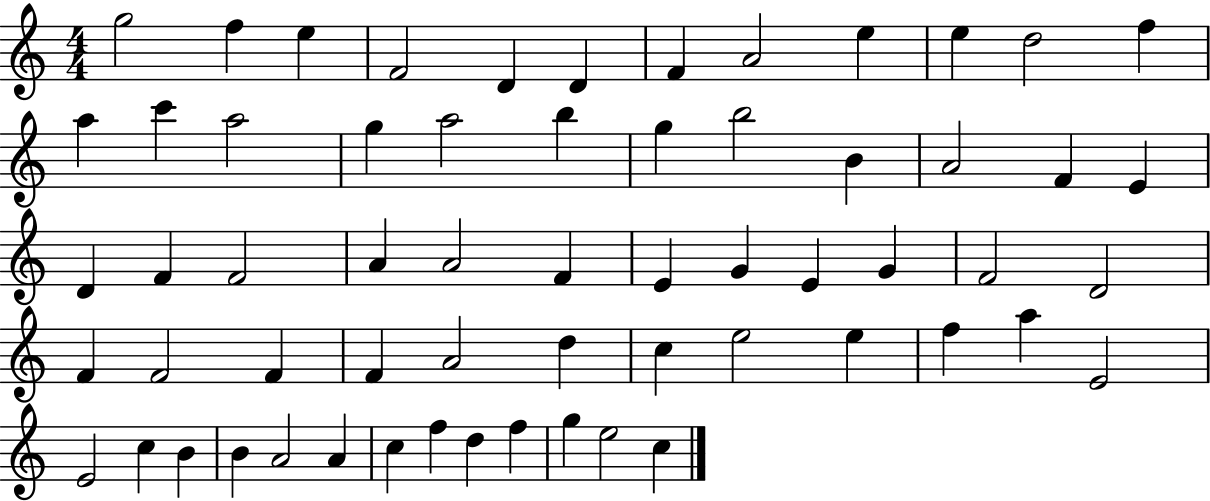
X:1
T:
M:4/4
L:1/8
K:C
g4 f2 e2 | F4 D2 D2 | F2 A4 e2 | e2 d4 f2 |
a2 c'2 a4 | g2 a4 b2 | g2 b4 B2 | A4 F2 E2 |
D2 F2 F4 | A2 A4 F2 | E2 G2 E2 G2 | F4 D4 |
F2 F4 F2 | F2 A4 d2 | c2 e4 e2 | f2 a2 E4 |
E4 c2 B2 | B2 A4 A2 | c2 f2 d2 f2 | g2 e4 c2 |]